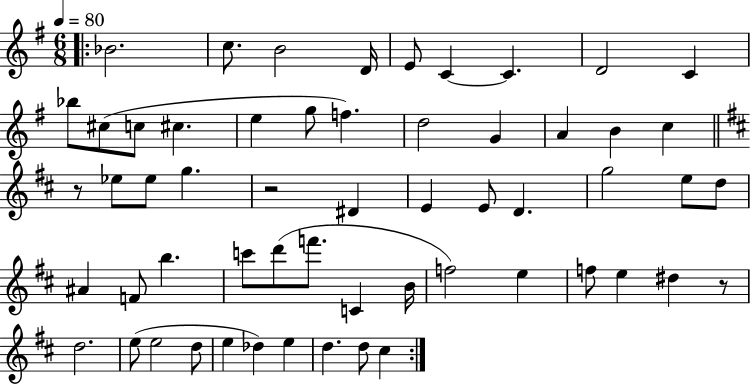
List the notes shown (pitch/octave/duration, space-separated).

Bb4/h. C5/e. B4/h D4/s E4/e C4/q C4/q. D4/h C4/q Bb5/e C#5/e C5/e C#5/q. E5/q G5/e F5/q. D5/h G4/q A4/q B4/q C5/q R/e Eb5/e Eb5/e G5/q. R/h D#4/q E4/q E4/e D4/q. G5/h E5/e D5/e A#4/q F4/e B5/q. C6/e D6/e F6/e. C4/q B4/s F5/h E5/q F5/e E5/q D#5/q R/e D5/h. E5/e E5/h D5/e E5/q Db5/q E5/q D5/q. D5/e C#5/q